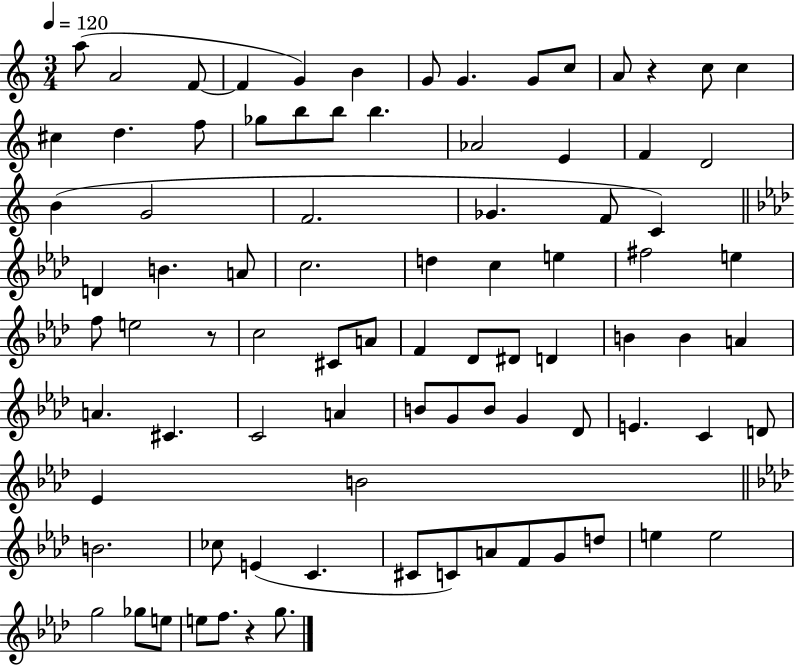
{
  \clef treble
  \numericTimeSignature
  \time 3/4
  \key c \major
  \tempo 4 = 120
  a''8( a'2 f'8~ | f'4 g'4) b'4 | g'8 g'4. g'8 c''8 | a'8 r4 c''8 c''4 | \break cis''4 d''4. f''8 | ges''8 b''8 b''8 b''4. | aes'2 e'4 | f'4 d'2 | \break b'4( g'2 | f'2. | ges'4. f'8 c'4) | \bar "||" \break \key aes \major d'4 b'4. a'8 | c''2. | d''4 c''4 e''4 | fis''2 e''4 | \break f''8 e''2 r8 | c''2 cis'8 a'8 | f'4 des'8 dis'8 d'4 | b'4 b'4 a'4 | \break a'4. cis'4. | c'2 a'4 | b'8 g'8 b'8 g'4 des'8 | e'4. c'4 d'8 | \break ees'4 b'2 | \bar "||" \break \key f \minor b'2. | ces''8 e'4( c'4. | cis'8 c'8) a'8 f'8 g'8 d''8 | e''4 e''2 | \break g''2 ges''8 e''8 | e''8 f''8. r4 g''8. | \bar "|."
}